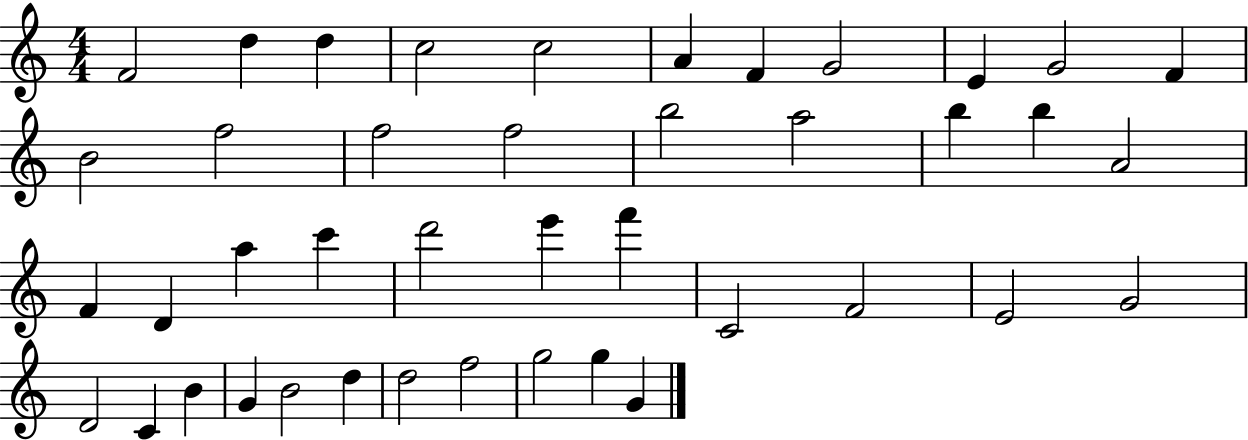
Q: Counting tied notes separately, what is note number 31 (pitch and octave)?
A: G4